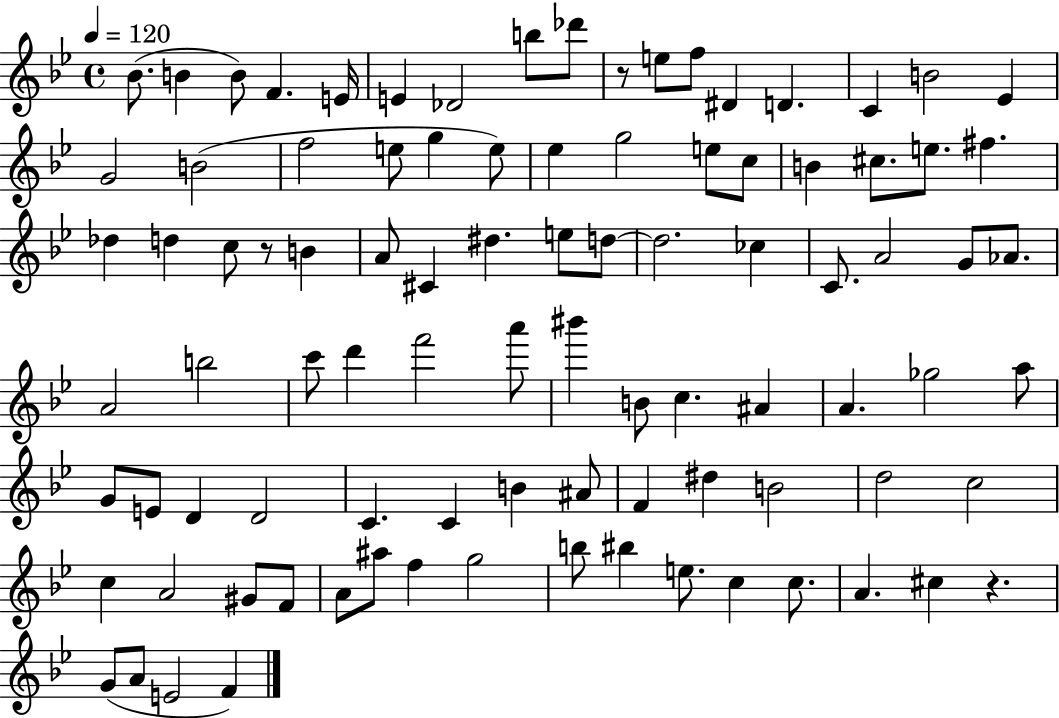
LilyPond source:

{
  \clef treble
  \time 4/4
  \defaultTimeSignature
  \key bes \major
  \tempo 4 = 120
  bes'8.( b'4 b'8) f'4. e'16 | e'4 des'2 b''8 des'''8 | r8 e''8 f''8 dis'4 d'4. | c'4 b'2 ees'4 | \break g'2 b'2( | f''2 e''8 g''4 e''8) | ees''4 g''2 e''8 c''8 | b'4 cis''8. e''8. fis''4. | \break des''4 d''4 c''8 r8 b'4 | a'8 cis'4 dis''4. e''8 d''8~ | d''2. ces''4 | c'8. a'2 g'8 aes'8. | \break a'2 b''2 | c'''8 d'''4 f'''2 a'''8 | bis'''4 b'8 c''4. ais'4 | a'4. ges''2 a''8 | \break g'8 e'8 d'4 d'2 | c'4. c'4 b'4 ais'8 | f'4 dis''4 b'2 | d''2 c''2 | \break c''4 a'2 gis'8 f'8 | a'8 ais''8 f''4 g''2 | b''8 bis''4 e''8. c''4 c''8. | a'4. cis''4 r4. | \break g'8( a'8 e'2 f'4) | \bar "|."
}